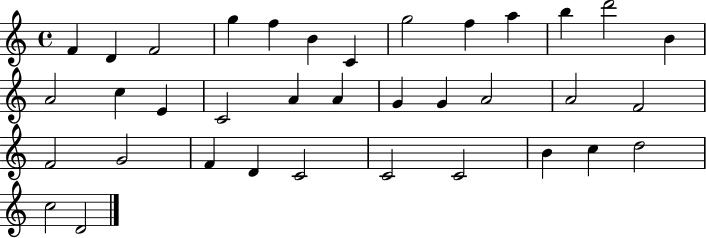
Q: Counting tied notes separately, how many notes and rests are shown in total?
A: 36